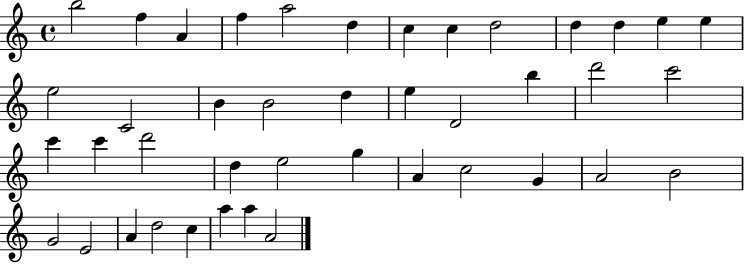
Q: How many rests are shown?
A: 0